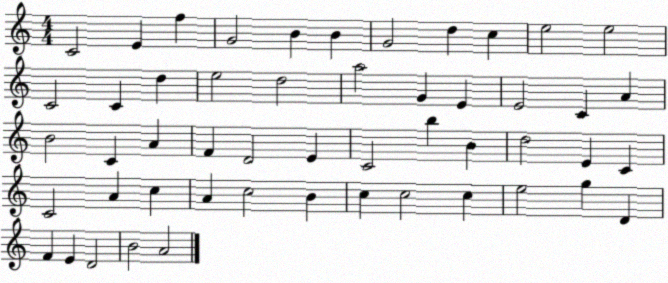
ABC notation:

X:1
T:
M:4/4
L:1/8
K:C
C4 E2 f2 | G4 B2 B2 | G4 d2 c2 | e4 e4 |
C4 C2 d2 | e4 d4 | a4 G2 E2 | E4 C2 A2 |
B4 C2 A2 | F2 D4 E2 | C4 b2 B2 | d4 E2 C2 |
C4 A2 c2 | A2 c4 B2 | c2 c4 c2 | e4 g2 D2 |
F2 E2 D4 | B4 A4 |]